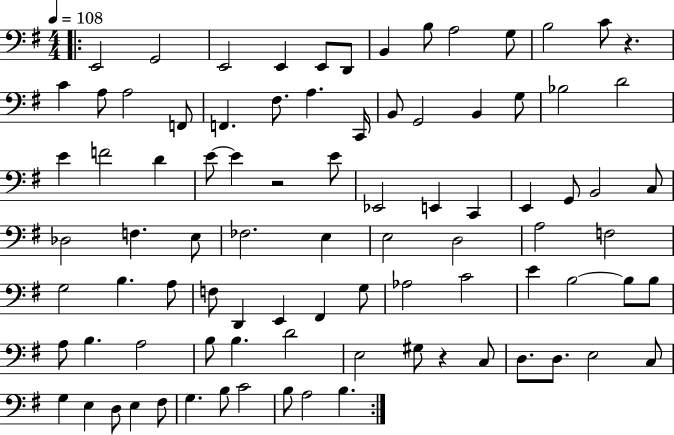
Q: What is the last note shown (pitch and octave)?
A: B3